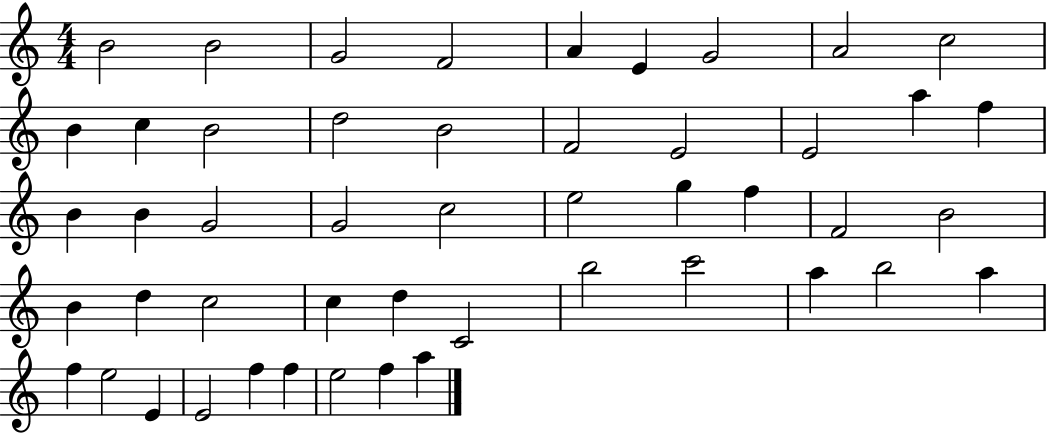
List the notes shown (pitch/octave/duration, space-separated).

B4/h B4/h G4/h F4/h A4/q E4/q G4/h A4/h C5/h B4/q C5/q B4/h D5/h B4/h F4/h E4/h E4/h A5/q F5/q B4/q B4/q G4/h G4/h C5/h E5/h G5/q F5/q F4/h B4/h B4/q D5/q C5/h C5/q D5/q C4/h B5/h C6/h A5/q B5/h A5/q F5/q E5/h E4/q E4/h F5/q F5/q E5/h F5/q A5/q